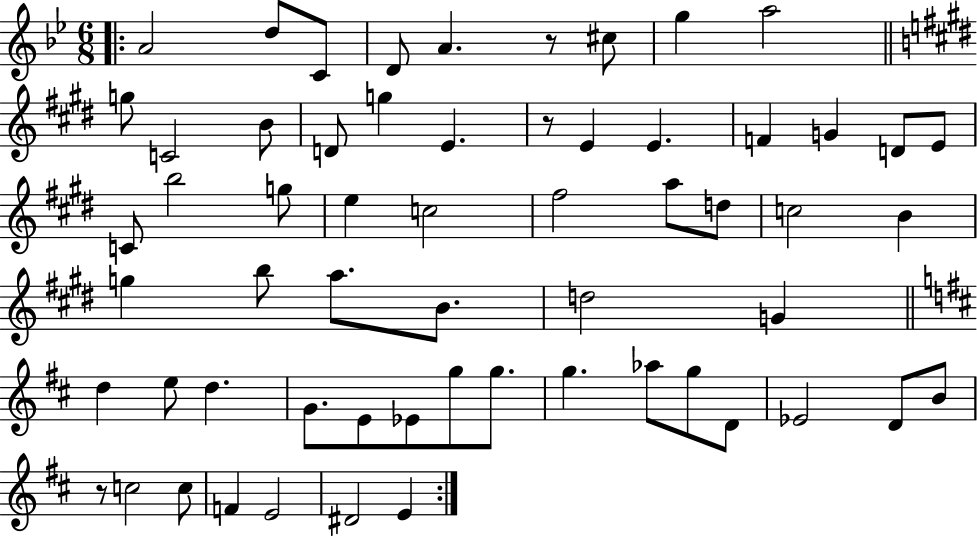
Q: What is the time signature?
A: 6/8